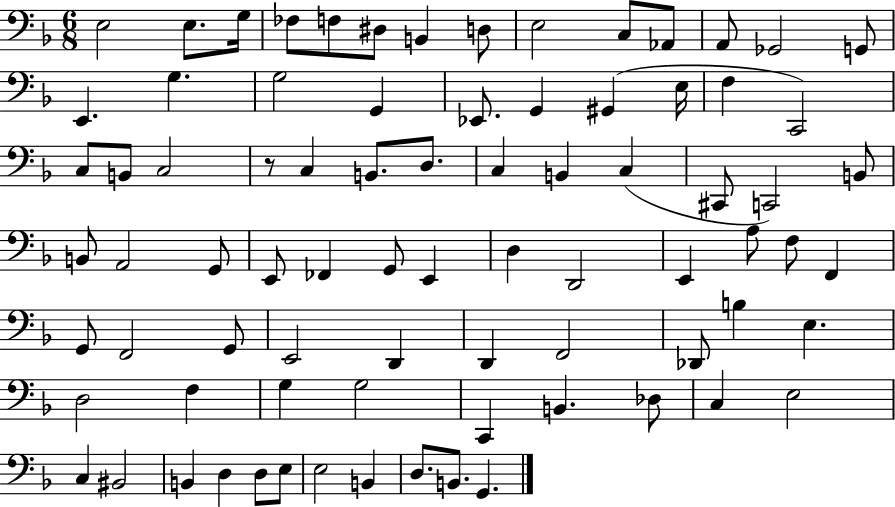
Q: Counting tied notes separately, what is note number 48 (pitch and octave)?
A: F3